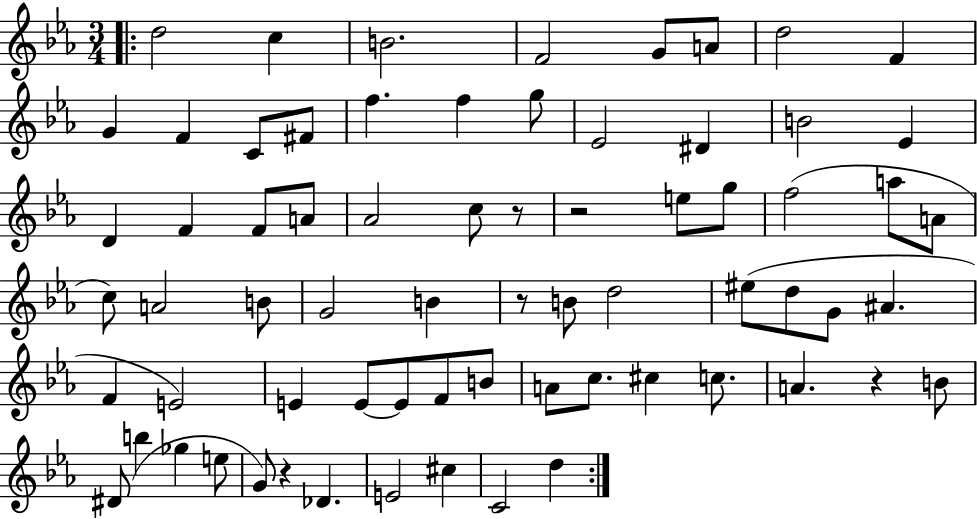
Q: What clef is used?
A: treble